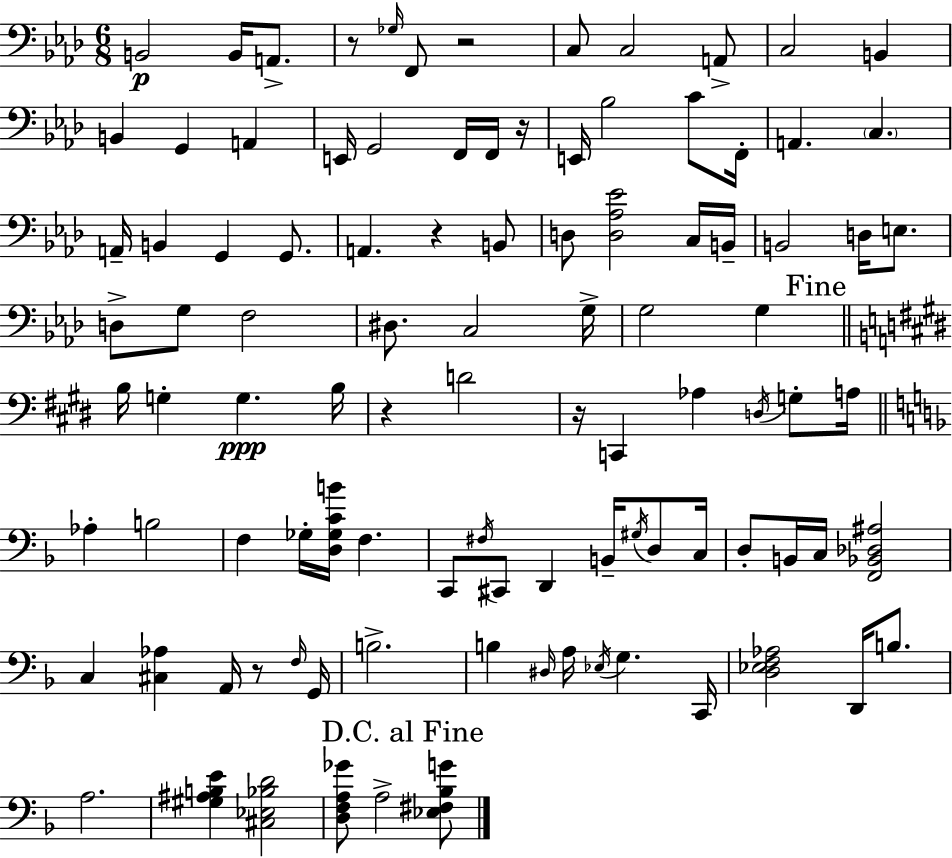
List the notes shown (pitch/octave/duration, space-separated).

B2/h B2/s A2/e. R/e {Gb3/s} F2/e R/h C3/e C3/h A2/e C3/h B2/q B2/q G2/q A2/q E2/s G2/h F2/s F2/s R/s E2/s Bb3/h C4/e F2/s A2/q. C3/q. A2/s B2/q G2/q G2/e. A2/q. R/q B2/e D3/e [D3,Ab3,Eb4]/h C3/s B2/s B2/h D3/s E3/e. D3/e G3/e F3/h D#3/e. C3/h G3/s G3/h G3/q B3/s G3/q G3/q. B3/s R/q D4/h R/s C2/q Ab3/q {D3/s} G3/e A3/s Ab3/q B3/h F3/q Gb3/s [D3,Gb3,C4,B4]/s F3/q. C2/e {F#3/s} C#2/e D2/q B2/s {G#3/s} D3/e C3/s D3/e B2/s C3/s [F2,Bb2,Db3,A#3]/h C3/q [C#3,Ab3]/q A2/s R/e {F3/s} G2/s B3/h. B3/q {D#3/s} A3/s {Eb3/s} G3/q. C2/s [D3,Eb3,F3,Ab3]/h D2/s B3/e. A3/h. [G#3,A#3,B3,E4]/q [C#3,Eb3,Bb3,D4]/h [D3,F3,A3,Gb4]/e A3/h [Eb3,F#3,Bb3,G4]/e